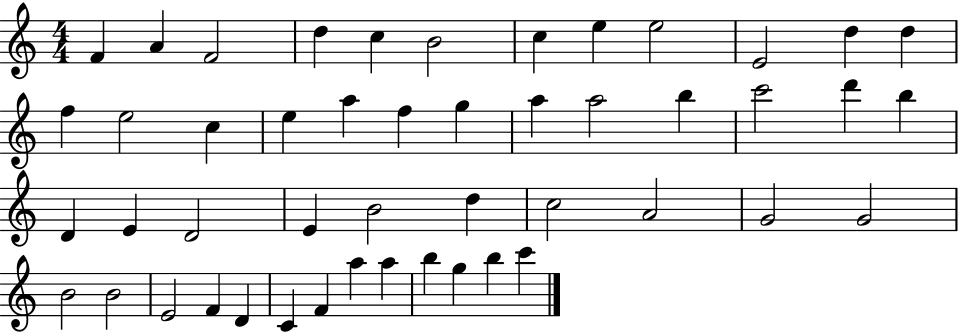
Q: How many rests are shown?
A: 0